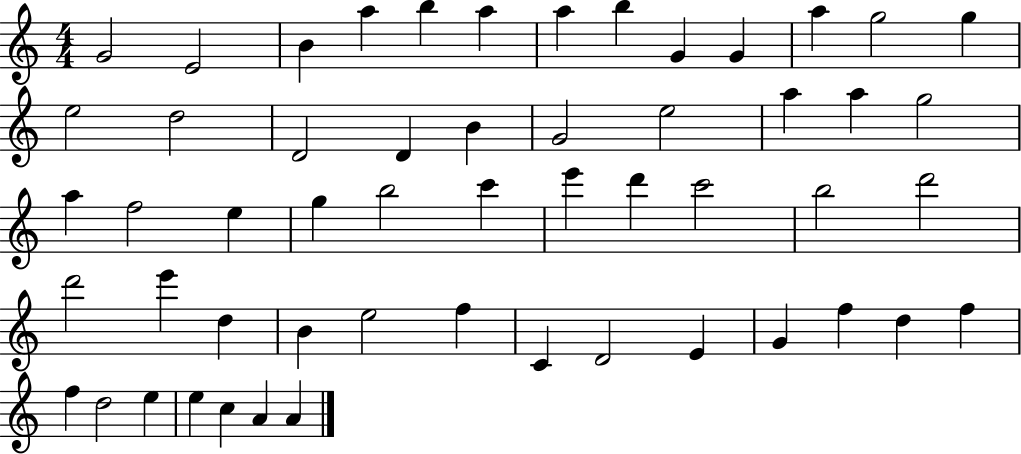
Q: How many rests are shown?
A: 0